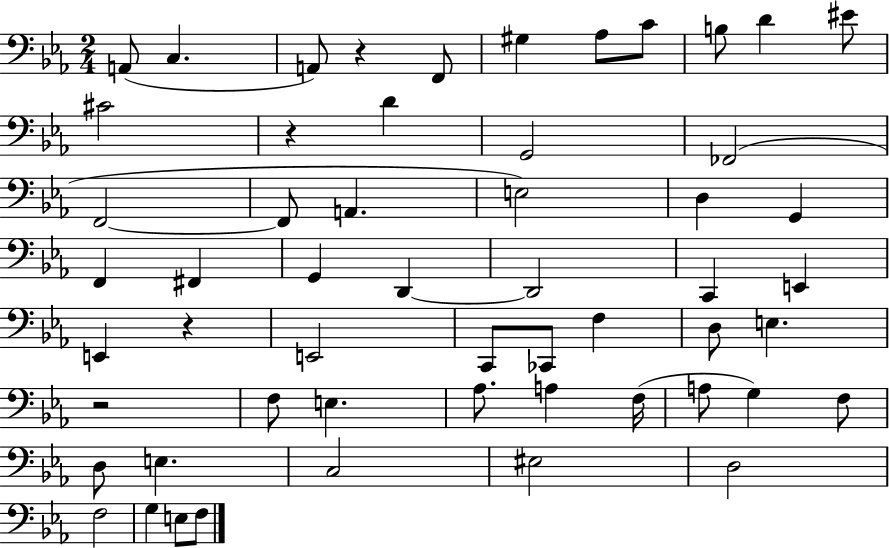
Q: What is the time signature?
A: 2/4